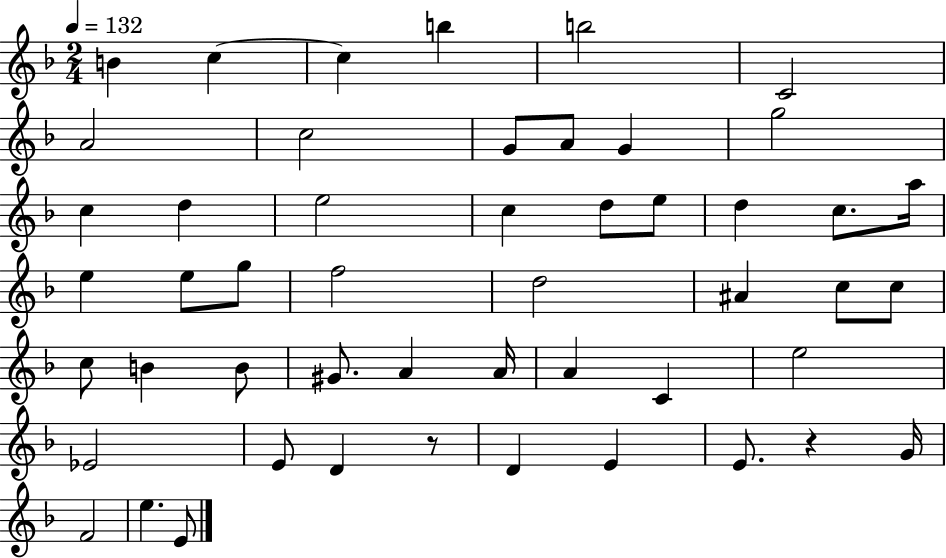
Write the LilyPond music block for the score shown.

{
  \clef treble
  \numericTimeSignature
  \time 2/4
  \key f \major
  \tempo 4 = 132
  b'4 c''4~ | c''4 b''4 | b''2 | c'2 | \break a'2 | c''2 | g'8 a'8 g'4 | g''2 | \break c''4 d''4 | e''2 | c''4 d''8 e''8 | d''4 c''8. a''16 | \break e''4 e''8 g''8 | f''2 | d''2 | ais'4 c''8 c''8 | \break c''8 b'4 b'8 | gis'8. a'4 a'16 | a'4 c'4 | e''2 | \break ees'2 | e'8 d'4 r8 | d'4 e'4 | e'8. r4 g'16 | \break f'2 | e''4. e'8 | \bar "|."
}